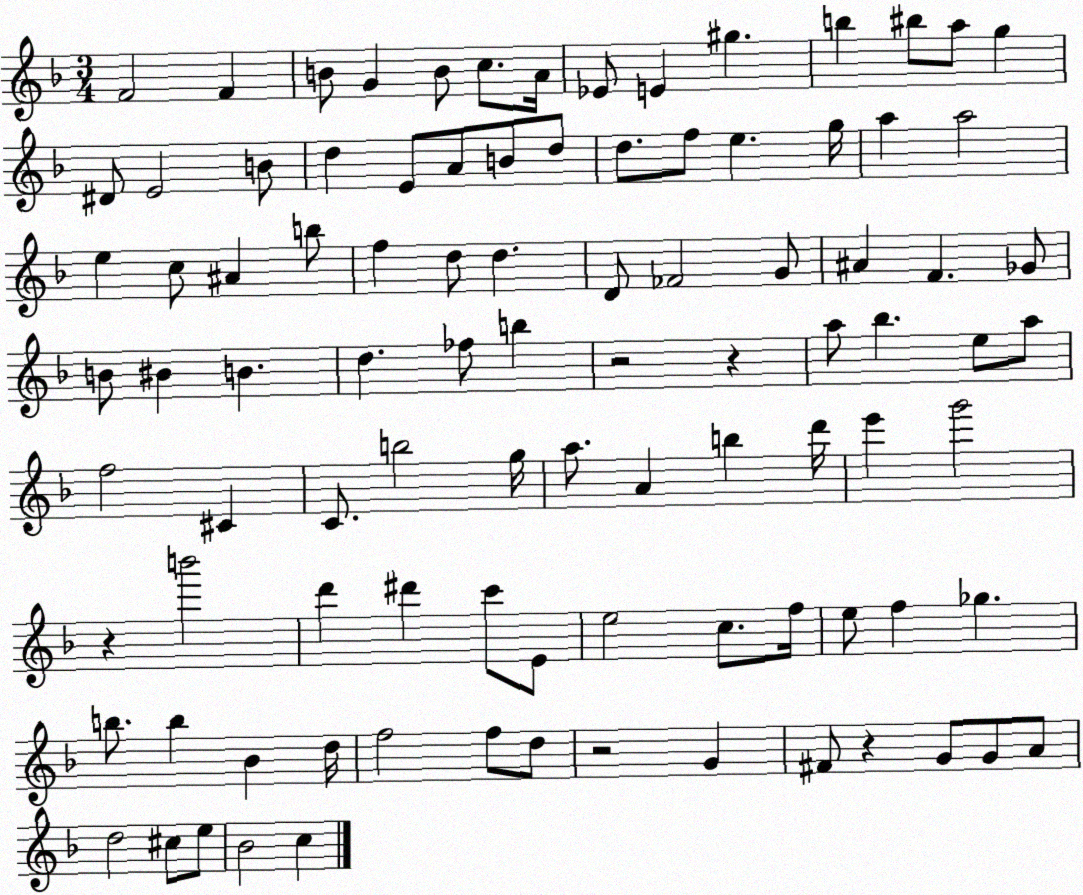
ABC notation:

X:1
T:
M:3/4
L:1/8
K:F
F4 F2 | =B G2 =B c3/2 A/2 | _E =E2 ^g3 | =b2 ^b a g2 |
^D E4 =B | d2 E A =B d | d3/2 f e3 g/2 | a2 a4 |
e2 c ^A2 =b | f2 d d3 | D _F4 G | ^A2 F3 _G |
=B ^B2 =B3 | d3 _f =b2 | z4 z2 | a b3 e a |
f4 ^C2 | C3/2 =b4 g/2 | a3/2 A2 =b2 d'/2 | e'2 g'4 |
z2 =b'4 | d'2 ^d'2 c' E | e4 c3/2 f/2 | e f2 _g3 |
=b3/2 =b2 _B2 d/2 | f4 f d | z4 G2 | ^F z2 G G A |
d4 ^c e | B4 c2 |]